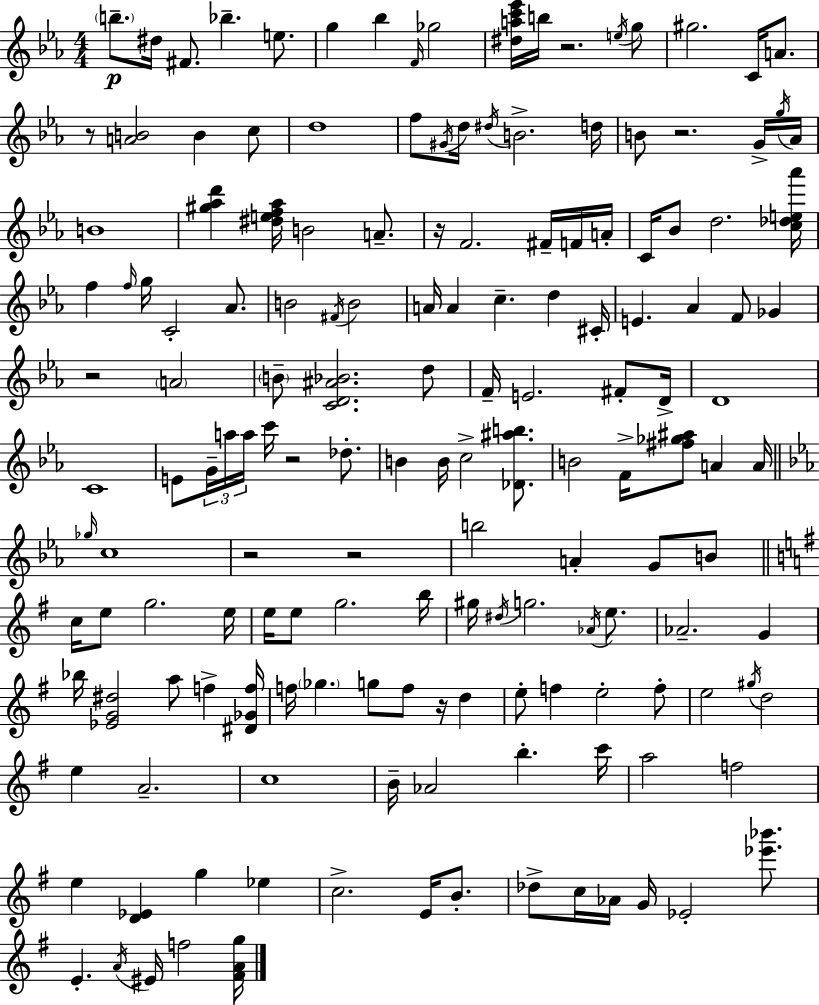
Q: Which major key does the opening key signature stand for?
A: Eb major